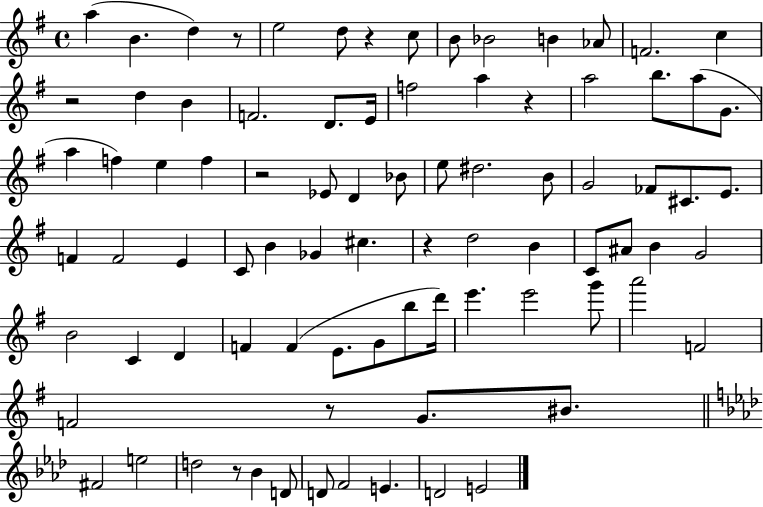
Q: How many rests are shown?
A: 8